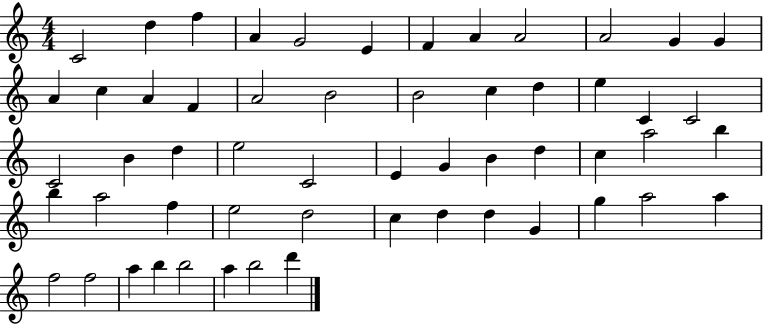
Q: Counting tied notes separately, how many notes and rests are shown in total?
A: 56